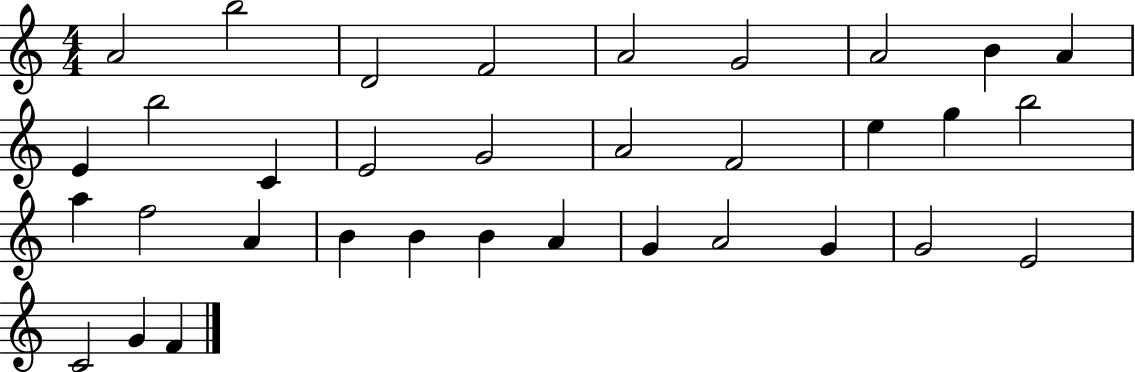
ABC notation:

X:1
T:
M:4/4
L:1/8
K:C
A4 b4 | D4 F4 | A4 G4 | A4 B2 A2 |
E2 b4 C2 | E4 G4 | A4 F4 | e2 g2 b4 |
a2 f4 A2 | B2 B2 B2 A2 | G2 A4 G2 | G4 E4 |
C4 G2 F2 |]